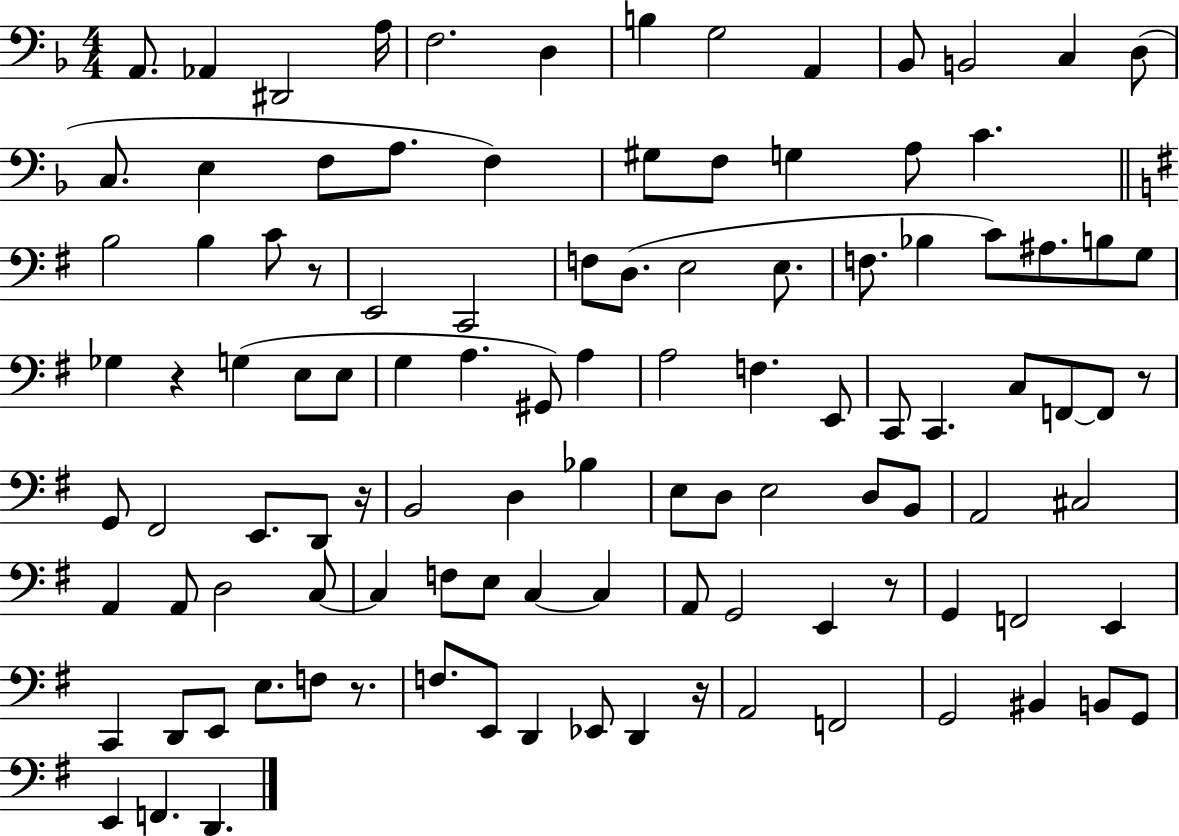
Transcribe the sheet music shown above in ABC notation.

X:1
T:
M:4/4
L:1/8
K:F clef=bass
A,,3/2 _A,,2 ^D,,4 =A,/2 | F,6 D,2 | =B,2 G,4 A,,2 | B,, =B,,4 C,2 (D, |
C,3/2 E,2 F, A,3/2 F,2) | ^G, F, =G,2 A, C3 ||
K:G clef=bass
B,4 B,2 C z | E,,4 C,,4 | =F, (D,3/2 E,4 E,3/2 | =F,3/2 _B,2 C) ^A,3/2 =B, G, |
_G,2 z2 (=G,2 E, E, | G,2 A,3 ^G,,) A,2 | A,4 =F,3 E,, | C,, C,,3 C, =F,,- =F,, z |
G,, F,,4 E,,3/2 D,, z/2 | B,,4 D,2 _B,2 | E, D, E,4 D, B,, | A,,4 ^C,4 |
A,,2 A,, D,4 C,- | C,2 =F, E, C,2- C,2 | A,, G,,4 E,,2 z | G,,2 =F,,4 E,,2 |
C,,2 D,, E,, E,3/2 =F, z3/2 | =F,3/2 E,, D,,2 _E,, D,,2 z/2 | A,,4 =F,,4 | G,,4 ^B,,2 =B,, G,, |
E,,2 =F,,3 D,,3 |]